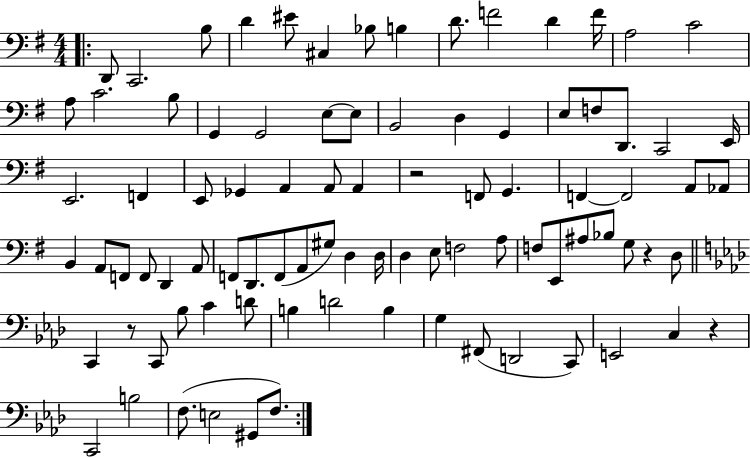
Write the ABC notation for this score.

X:1
T:
M:4/4
L:1/8
K:G clef=bass
|: D,, C,,6 B, | D2 ^E ^C,2 _B, =B,2 | D3/2 =F4 D2 =F/2 | A,4 C4 |
A, C6 B, | G,,2 G,,4 E,- E, | B,,4 D,2 G,,2 | E, =F, D,,3/2 C,,4 E,,/2 |
E,,6 =F,,2 | E,, _G,,2 A,,2 A,, A,,2 | z4 =F,, G,,3 | =F,,2- =F,,4 A,, _A,, |
B,,2 A,, =F,, =F,, D,,2 A,, | =F,, D,,3/2 (=F,, A,, ^G,) D,2 D,/2 | D,2 E, =F,4 A, | =F, E,, ^A, _B, G, z2 D, ||
K:Ab clef=bass
C,,2 z C,, B, C2 =D | =B,2 =D4 =B,2 | G,2 (^F,, =D,,4 C,,) | =E,,4 C,2 z2 |
C,,4 =B,4 | (F,3/2 =E,4 ^G,, F,3/2) :|